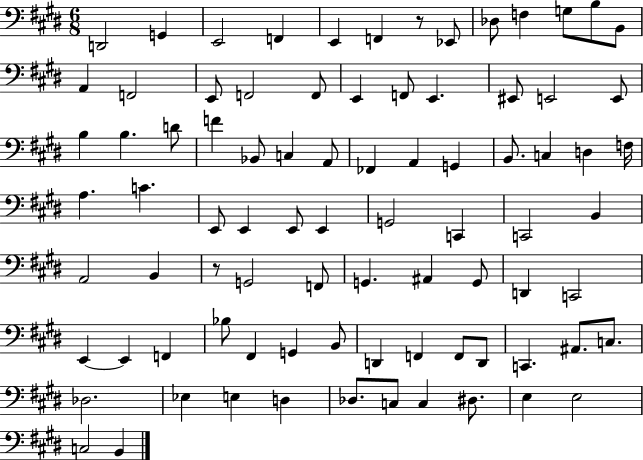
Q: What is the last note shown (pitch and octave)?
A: B2